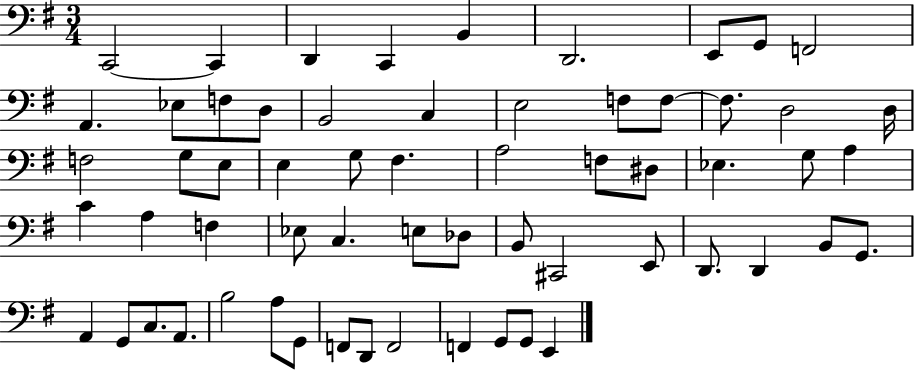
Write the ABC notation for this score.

X:1
T:
M:3/4
L:1/8
K:G clef=bass
C,,4- C,,2 | D,,2 C,,2 B,,2 | D,,6 | E,, G,, =F,,4 |
A,,3 _E, =F, D, | B,,4 C,2 | E,4 =F, =F,- | =F,3/2 D,4 D,/2 |
=F,4 G, E, | E,2 G, F,3 | A,4 =F, ^D, | _E,3 G, A,2 |
C2 A,2 =F,2 | _E, C,3 =E, _D, | B,, ^C,,4 E,, | D,,3/2 D,,2 B,, G,,3/2 |
A,,2 G,, C,3/2 A,,3/2 | B,4 A, G,, | =F,, D,, =F,,4 | =F,,2 G,, G,, E,,2 |]